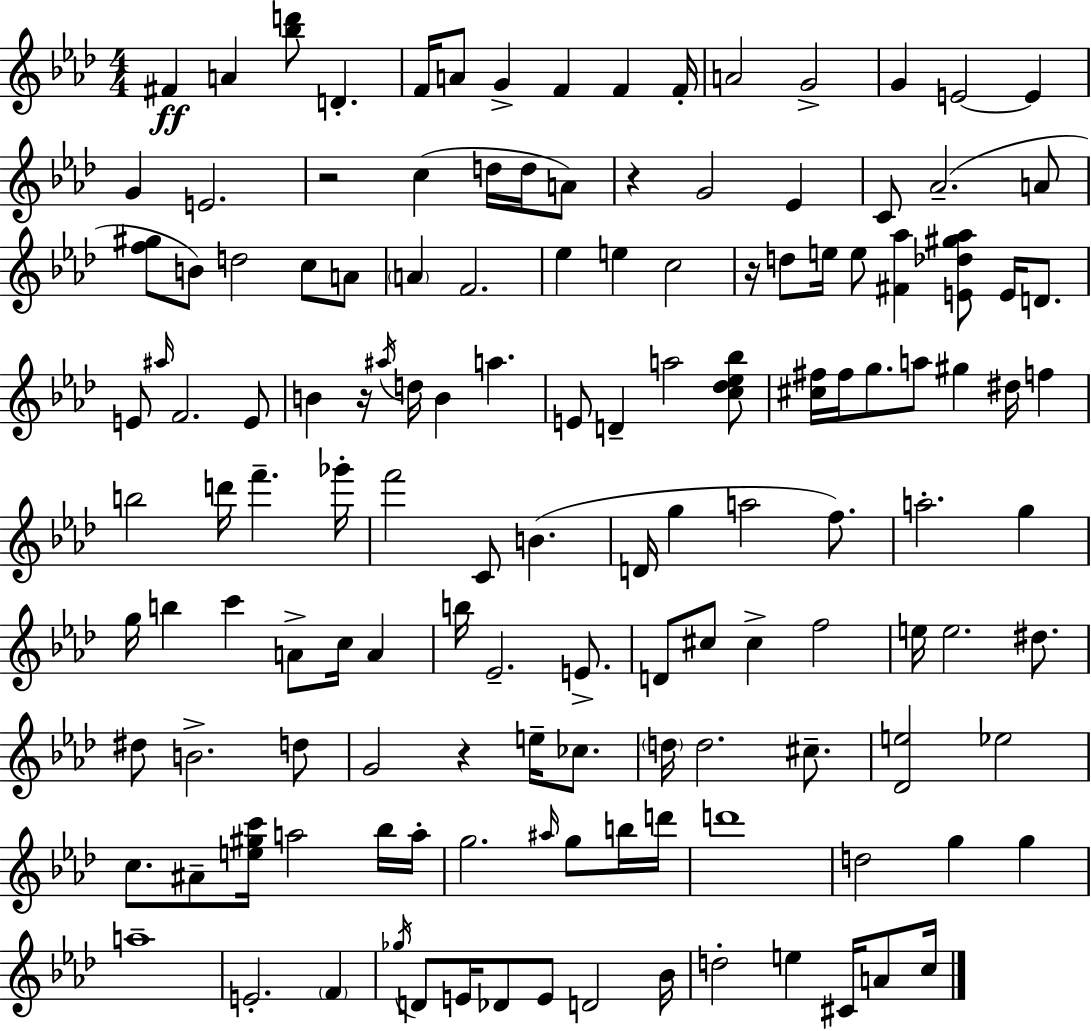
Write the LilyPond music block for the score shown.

{
  \clef treble
  \numericTimeSignature
  \time 4/4
  \key f \minor
  fis'4\ff a'4 <bes'' d'''>8 d'4.-. | f'16 a'8 g'4-> f'4 f'4 f'16-. | a'2 g'2-> | g'4 e'2~ e'4 | \break g'4 e'2. | r2 c''4( d''16 d''16 a'8) | r4 g'2 ees'4 | c'8 aes'2.--( a'8 | \break <f'' gis''>8 b'8) d''2 c''8 a'8 | \parenthesize a'4 f'2. | ees''4 e''4 c''2 | r16 d''8 e''16 e''8 <fis' aes''>4 <e' des'' gis'' aes''>8 e'16 d'8. | \break e'8 \grace { ais''16 } f'2. e'8 | b'4 r16 \acciaccatura { ais''16 } d''16 b'4 a''4. | e'8 d'4-- a''2 <c'' des'' ees'' bes''>8 | <cis'' fis''>16 fis''16 g''8. a''8 gis''4 dis''16 f''4 | \break b''2 d'''16 f'''4.-- ges'''16-. | f'''2 c'8 b'4.( | d'16 g''4 a''2 f''8.) | a''2.-. g''4 | \break g''16 b''4 c'''4 a'8-> c''16 a'4 | b''16 ees'2.-- e'8.-> | d'8 cis''8 cis''4-> f''2 | e''16 e''2. dis''8. | \break dis''8 b'2.-> d''8 | g'2 r4 e''16-- ces''8. | \parenthesize d''16 d''2. cis''8.-- | <des' e''>2 ees''2 | \break c''8. ais'8-- <e'' gis'' c'''>16 a''2 bes''16 a''16-. | g''2. \grace { ais''16 } g''8 b''16 d'''16 | d'''1 | d''2 g''4 g''4 | \break a''1-- | e'2.-. \parenthesize f'4 | \acciaccatura { ges''16 } d'8 e'16 des'8 e'8 d'2 bes'16 | d''2-. e''4 cis'16 a'8 c''16 | \break \bar "|."
}